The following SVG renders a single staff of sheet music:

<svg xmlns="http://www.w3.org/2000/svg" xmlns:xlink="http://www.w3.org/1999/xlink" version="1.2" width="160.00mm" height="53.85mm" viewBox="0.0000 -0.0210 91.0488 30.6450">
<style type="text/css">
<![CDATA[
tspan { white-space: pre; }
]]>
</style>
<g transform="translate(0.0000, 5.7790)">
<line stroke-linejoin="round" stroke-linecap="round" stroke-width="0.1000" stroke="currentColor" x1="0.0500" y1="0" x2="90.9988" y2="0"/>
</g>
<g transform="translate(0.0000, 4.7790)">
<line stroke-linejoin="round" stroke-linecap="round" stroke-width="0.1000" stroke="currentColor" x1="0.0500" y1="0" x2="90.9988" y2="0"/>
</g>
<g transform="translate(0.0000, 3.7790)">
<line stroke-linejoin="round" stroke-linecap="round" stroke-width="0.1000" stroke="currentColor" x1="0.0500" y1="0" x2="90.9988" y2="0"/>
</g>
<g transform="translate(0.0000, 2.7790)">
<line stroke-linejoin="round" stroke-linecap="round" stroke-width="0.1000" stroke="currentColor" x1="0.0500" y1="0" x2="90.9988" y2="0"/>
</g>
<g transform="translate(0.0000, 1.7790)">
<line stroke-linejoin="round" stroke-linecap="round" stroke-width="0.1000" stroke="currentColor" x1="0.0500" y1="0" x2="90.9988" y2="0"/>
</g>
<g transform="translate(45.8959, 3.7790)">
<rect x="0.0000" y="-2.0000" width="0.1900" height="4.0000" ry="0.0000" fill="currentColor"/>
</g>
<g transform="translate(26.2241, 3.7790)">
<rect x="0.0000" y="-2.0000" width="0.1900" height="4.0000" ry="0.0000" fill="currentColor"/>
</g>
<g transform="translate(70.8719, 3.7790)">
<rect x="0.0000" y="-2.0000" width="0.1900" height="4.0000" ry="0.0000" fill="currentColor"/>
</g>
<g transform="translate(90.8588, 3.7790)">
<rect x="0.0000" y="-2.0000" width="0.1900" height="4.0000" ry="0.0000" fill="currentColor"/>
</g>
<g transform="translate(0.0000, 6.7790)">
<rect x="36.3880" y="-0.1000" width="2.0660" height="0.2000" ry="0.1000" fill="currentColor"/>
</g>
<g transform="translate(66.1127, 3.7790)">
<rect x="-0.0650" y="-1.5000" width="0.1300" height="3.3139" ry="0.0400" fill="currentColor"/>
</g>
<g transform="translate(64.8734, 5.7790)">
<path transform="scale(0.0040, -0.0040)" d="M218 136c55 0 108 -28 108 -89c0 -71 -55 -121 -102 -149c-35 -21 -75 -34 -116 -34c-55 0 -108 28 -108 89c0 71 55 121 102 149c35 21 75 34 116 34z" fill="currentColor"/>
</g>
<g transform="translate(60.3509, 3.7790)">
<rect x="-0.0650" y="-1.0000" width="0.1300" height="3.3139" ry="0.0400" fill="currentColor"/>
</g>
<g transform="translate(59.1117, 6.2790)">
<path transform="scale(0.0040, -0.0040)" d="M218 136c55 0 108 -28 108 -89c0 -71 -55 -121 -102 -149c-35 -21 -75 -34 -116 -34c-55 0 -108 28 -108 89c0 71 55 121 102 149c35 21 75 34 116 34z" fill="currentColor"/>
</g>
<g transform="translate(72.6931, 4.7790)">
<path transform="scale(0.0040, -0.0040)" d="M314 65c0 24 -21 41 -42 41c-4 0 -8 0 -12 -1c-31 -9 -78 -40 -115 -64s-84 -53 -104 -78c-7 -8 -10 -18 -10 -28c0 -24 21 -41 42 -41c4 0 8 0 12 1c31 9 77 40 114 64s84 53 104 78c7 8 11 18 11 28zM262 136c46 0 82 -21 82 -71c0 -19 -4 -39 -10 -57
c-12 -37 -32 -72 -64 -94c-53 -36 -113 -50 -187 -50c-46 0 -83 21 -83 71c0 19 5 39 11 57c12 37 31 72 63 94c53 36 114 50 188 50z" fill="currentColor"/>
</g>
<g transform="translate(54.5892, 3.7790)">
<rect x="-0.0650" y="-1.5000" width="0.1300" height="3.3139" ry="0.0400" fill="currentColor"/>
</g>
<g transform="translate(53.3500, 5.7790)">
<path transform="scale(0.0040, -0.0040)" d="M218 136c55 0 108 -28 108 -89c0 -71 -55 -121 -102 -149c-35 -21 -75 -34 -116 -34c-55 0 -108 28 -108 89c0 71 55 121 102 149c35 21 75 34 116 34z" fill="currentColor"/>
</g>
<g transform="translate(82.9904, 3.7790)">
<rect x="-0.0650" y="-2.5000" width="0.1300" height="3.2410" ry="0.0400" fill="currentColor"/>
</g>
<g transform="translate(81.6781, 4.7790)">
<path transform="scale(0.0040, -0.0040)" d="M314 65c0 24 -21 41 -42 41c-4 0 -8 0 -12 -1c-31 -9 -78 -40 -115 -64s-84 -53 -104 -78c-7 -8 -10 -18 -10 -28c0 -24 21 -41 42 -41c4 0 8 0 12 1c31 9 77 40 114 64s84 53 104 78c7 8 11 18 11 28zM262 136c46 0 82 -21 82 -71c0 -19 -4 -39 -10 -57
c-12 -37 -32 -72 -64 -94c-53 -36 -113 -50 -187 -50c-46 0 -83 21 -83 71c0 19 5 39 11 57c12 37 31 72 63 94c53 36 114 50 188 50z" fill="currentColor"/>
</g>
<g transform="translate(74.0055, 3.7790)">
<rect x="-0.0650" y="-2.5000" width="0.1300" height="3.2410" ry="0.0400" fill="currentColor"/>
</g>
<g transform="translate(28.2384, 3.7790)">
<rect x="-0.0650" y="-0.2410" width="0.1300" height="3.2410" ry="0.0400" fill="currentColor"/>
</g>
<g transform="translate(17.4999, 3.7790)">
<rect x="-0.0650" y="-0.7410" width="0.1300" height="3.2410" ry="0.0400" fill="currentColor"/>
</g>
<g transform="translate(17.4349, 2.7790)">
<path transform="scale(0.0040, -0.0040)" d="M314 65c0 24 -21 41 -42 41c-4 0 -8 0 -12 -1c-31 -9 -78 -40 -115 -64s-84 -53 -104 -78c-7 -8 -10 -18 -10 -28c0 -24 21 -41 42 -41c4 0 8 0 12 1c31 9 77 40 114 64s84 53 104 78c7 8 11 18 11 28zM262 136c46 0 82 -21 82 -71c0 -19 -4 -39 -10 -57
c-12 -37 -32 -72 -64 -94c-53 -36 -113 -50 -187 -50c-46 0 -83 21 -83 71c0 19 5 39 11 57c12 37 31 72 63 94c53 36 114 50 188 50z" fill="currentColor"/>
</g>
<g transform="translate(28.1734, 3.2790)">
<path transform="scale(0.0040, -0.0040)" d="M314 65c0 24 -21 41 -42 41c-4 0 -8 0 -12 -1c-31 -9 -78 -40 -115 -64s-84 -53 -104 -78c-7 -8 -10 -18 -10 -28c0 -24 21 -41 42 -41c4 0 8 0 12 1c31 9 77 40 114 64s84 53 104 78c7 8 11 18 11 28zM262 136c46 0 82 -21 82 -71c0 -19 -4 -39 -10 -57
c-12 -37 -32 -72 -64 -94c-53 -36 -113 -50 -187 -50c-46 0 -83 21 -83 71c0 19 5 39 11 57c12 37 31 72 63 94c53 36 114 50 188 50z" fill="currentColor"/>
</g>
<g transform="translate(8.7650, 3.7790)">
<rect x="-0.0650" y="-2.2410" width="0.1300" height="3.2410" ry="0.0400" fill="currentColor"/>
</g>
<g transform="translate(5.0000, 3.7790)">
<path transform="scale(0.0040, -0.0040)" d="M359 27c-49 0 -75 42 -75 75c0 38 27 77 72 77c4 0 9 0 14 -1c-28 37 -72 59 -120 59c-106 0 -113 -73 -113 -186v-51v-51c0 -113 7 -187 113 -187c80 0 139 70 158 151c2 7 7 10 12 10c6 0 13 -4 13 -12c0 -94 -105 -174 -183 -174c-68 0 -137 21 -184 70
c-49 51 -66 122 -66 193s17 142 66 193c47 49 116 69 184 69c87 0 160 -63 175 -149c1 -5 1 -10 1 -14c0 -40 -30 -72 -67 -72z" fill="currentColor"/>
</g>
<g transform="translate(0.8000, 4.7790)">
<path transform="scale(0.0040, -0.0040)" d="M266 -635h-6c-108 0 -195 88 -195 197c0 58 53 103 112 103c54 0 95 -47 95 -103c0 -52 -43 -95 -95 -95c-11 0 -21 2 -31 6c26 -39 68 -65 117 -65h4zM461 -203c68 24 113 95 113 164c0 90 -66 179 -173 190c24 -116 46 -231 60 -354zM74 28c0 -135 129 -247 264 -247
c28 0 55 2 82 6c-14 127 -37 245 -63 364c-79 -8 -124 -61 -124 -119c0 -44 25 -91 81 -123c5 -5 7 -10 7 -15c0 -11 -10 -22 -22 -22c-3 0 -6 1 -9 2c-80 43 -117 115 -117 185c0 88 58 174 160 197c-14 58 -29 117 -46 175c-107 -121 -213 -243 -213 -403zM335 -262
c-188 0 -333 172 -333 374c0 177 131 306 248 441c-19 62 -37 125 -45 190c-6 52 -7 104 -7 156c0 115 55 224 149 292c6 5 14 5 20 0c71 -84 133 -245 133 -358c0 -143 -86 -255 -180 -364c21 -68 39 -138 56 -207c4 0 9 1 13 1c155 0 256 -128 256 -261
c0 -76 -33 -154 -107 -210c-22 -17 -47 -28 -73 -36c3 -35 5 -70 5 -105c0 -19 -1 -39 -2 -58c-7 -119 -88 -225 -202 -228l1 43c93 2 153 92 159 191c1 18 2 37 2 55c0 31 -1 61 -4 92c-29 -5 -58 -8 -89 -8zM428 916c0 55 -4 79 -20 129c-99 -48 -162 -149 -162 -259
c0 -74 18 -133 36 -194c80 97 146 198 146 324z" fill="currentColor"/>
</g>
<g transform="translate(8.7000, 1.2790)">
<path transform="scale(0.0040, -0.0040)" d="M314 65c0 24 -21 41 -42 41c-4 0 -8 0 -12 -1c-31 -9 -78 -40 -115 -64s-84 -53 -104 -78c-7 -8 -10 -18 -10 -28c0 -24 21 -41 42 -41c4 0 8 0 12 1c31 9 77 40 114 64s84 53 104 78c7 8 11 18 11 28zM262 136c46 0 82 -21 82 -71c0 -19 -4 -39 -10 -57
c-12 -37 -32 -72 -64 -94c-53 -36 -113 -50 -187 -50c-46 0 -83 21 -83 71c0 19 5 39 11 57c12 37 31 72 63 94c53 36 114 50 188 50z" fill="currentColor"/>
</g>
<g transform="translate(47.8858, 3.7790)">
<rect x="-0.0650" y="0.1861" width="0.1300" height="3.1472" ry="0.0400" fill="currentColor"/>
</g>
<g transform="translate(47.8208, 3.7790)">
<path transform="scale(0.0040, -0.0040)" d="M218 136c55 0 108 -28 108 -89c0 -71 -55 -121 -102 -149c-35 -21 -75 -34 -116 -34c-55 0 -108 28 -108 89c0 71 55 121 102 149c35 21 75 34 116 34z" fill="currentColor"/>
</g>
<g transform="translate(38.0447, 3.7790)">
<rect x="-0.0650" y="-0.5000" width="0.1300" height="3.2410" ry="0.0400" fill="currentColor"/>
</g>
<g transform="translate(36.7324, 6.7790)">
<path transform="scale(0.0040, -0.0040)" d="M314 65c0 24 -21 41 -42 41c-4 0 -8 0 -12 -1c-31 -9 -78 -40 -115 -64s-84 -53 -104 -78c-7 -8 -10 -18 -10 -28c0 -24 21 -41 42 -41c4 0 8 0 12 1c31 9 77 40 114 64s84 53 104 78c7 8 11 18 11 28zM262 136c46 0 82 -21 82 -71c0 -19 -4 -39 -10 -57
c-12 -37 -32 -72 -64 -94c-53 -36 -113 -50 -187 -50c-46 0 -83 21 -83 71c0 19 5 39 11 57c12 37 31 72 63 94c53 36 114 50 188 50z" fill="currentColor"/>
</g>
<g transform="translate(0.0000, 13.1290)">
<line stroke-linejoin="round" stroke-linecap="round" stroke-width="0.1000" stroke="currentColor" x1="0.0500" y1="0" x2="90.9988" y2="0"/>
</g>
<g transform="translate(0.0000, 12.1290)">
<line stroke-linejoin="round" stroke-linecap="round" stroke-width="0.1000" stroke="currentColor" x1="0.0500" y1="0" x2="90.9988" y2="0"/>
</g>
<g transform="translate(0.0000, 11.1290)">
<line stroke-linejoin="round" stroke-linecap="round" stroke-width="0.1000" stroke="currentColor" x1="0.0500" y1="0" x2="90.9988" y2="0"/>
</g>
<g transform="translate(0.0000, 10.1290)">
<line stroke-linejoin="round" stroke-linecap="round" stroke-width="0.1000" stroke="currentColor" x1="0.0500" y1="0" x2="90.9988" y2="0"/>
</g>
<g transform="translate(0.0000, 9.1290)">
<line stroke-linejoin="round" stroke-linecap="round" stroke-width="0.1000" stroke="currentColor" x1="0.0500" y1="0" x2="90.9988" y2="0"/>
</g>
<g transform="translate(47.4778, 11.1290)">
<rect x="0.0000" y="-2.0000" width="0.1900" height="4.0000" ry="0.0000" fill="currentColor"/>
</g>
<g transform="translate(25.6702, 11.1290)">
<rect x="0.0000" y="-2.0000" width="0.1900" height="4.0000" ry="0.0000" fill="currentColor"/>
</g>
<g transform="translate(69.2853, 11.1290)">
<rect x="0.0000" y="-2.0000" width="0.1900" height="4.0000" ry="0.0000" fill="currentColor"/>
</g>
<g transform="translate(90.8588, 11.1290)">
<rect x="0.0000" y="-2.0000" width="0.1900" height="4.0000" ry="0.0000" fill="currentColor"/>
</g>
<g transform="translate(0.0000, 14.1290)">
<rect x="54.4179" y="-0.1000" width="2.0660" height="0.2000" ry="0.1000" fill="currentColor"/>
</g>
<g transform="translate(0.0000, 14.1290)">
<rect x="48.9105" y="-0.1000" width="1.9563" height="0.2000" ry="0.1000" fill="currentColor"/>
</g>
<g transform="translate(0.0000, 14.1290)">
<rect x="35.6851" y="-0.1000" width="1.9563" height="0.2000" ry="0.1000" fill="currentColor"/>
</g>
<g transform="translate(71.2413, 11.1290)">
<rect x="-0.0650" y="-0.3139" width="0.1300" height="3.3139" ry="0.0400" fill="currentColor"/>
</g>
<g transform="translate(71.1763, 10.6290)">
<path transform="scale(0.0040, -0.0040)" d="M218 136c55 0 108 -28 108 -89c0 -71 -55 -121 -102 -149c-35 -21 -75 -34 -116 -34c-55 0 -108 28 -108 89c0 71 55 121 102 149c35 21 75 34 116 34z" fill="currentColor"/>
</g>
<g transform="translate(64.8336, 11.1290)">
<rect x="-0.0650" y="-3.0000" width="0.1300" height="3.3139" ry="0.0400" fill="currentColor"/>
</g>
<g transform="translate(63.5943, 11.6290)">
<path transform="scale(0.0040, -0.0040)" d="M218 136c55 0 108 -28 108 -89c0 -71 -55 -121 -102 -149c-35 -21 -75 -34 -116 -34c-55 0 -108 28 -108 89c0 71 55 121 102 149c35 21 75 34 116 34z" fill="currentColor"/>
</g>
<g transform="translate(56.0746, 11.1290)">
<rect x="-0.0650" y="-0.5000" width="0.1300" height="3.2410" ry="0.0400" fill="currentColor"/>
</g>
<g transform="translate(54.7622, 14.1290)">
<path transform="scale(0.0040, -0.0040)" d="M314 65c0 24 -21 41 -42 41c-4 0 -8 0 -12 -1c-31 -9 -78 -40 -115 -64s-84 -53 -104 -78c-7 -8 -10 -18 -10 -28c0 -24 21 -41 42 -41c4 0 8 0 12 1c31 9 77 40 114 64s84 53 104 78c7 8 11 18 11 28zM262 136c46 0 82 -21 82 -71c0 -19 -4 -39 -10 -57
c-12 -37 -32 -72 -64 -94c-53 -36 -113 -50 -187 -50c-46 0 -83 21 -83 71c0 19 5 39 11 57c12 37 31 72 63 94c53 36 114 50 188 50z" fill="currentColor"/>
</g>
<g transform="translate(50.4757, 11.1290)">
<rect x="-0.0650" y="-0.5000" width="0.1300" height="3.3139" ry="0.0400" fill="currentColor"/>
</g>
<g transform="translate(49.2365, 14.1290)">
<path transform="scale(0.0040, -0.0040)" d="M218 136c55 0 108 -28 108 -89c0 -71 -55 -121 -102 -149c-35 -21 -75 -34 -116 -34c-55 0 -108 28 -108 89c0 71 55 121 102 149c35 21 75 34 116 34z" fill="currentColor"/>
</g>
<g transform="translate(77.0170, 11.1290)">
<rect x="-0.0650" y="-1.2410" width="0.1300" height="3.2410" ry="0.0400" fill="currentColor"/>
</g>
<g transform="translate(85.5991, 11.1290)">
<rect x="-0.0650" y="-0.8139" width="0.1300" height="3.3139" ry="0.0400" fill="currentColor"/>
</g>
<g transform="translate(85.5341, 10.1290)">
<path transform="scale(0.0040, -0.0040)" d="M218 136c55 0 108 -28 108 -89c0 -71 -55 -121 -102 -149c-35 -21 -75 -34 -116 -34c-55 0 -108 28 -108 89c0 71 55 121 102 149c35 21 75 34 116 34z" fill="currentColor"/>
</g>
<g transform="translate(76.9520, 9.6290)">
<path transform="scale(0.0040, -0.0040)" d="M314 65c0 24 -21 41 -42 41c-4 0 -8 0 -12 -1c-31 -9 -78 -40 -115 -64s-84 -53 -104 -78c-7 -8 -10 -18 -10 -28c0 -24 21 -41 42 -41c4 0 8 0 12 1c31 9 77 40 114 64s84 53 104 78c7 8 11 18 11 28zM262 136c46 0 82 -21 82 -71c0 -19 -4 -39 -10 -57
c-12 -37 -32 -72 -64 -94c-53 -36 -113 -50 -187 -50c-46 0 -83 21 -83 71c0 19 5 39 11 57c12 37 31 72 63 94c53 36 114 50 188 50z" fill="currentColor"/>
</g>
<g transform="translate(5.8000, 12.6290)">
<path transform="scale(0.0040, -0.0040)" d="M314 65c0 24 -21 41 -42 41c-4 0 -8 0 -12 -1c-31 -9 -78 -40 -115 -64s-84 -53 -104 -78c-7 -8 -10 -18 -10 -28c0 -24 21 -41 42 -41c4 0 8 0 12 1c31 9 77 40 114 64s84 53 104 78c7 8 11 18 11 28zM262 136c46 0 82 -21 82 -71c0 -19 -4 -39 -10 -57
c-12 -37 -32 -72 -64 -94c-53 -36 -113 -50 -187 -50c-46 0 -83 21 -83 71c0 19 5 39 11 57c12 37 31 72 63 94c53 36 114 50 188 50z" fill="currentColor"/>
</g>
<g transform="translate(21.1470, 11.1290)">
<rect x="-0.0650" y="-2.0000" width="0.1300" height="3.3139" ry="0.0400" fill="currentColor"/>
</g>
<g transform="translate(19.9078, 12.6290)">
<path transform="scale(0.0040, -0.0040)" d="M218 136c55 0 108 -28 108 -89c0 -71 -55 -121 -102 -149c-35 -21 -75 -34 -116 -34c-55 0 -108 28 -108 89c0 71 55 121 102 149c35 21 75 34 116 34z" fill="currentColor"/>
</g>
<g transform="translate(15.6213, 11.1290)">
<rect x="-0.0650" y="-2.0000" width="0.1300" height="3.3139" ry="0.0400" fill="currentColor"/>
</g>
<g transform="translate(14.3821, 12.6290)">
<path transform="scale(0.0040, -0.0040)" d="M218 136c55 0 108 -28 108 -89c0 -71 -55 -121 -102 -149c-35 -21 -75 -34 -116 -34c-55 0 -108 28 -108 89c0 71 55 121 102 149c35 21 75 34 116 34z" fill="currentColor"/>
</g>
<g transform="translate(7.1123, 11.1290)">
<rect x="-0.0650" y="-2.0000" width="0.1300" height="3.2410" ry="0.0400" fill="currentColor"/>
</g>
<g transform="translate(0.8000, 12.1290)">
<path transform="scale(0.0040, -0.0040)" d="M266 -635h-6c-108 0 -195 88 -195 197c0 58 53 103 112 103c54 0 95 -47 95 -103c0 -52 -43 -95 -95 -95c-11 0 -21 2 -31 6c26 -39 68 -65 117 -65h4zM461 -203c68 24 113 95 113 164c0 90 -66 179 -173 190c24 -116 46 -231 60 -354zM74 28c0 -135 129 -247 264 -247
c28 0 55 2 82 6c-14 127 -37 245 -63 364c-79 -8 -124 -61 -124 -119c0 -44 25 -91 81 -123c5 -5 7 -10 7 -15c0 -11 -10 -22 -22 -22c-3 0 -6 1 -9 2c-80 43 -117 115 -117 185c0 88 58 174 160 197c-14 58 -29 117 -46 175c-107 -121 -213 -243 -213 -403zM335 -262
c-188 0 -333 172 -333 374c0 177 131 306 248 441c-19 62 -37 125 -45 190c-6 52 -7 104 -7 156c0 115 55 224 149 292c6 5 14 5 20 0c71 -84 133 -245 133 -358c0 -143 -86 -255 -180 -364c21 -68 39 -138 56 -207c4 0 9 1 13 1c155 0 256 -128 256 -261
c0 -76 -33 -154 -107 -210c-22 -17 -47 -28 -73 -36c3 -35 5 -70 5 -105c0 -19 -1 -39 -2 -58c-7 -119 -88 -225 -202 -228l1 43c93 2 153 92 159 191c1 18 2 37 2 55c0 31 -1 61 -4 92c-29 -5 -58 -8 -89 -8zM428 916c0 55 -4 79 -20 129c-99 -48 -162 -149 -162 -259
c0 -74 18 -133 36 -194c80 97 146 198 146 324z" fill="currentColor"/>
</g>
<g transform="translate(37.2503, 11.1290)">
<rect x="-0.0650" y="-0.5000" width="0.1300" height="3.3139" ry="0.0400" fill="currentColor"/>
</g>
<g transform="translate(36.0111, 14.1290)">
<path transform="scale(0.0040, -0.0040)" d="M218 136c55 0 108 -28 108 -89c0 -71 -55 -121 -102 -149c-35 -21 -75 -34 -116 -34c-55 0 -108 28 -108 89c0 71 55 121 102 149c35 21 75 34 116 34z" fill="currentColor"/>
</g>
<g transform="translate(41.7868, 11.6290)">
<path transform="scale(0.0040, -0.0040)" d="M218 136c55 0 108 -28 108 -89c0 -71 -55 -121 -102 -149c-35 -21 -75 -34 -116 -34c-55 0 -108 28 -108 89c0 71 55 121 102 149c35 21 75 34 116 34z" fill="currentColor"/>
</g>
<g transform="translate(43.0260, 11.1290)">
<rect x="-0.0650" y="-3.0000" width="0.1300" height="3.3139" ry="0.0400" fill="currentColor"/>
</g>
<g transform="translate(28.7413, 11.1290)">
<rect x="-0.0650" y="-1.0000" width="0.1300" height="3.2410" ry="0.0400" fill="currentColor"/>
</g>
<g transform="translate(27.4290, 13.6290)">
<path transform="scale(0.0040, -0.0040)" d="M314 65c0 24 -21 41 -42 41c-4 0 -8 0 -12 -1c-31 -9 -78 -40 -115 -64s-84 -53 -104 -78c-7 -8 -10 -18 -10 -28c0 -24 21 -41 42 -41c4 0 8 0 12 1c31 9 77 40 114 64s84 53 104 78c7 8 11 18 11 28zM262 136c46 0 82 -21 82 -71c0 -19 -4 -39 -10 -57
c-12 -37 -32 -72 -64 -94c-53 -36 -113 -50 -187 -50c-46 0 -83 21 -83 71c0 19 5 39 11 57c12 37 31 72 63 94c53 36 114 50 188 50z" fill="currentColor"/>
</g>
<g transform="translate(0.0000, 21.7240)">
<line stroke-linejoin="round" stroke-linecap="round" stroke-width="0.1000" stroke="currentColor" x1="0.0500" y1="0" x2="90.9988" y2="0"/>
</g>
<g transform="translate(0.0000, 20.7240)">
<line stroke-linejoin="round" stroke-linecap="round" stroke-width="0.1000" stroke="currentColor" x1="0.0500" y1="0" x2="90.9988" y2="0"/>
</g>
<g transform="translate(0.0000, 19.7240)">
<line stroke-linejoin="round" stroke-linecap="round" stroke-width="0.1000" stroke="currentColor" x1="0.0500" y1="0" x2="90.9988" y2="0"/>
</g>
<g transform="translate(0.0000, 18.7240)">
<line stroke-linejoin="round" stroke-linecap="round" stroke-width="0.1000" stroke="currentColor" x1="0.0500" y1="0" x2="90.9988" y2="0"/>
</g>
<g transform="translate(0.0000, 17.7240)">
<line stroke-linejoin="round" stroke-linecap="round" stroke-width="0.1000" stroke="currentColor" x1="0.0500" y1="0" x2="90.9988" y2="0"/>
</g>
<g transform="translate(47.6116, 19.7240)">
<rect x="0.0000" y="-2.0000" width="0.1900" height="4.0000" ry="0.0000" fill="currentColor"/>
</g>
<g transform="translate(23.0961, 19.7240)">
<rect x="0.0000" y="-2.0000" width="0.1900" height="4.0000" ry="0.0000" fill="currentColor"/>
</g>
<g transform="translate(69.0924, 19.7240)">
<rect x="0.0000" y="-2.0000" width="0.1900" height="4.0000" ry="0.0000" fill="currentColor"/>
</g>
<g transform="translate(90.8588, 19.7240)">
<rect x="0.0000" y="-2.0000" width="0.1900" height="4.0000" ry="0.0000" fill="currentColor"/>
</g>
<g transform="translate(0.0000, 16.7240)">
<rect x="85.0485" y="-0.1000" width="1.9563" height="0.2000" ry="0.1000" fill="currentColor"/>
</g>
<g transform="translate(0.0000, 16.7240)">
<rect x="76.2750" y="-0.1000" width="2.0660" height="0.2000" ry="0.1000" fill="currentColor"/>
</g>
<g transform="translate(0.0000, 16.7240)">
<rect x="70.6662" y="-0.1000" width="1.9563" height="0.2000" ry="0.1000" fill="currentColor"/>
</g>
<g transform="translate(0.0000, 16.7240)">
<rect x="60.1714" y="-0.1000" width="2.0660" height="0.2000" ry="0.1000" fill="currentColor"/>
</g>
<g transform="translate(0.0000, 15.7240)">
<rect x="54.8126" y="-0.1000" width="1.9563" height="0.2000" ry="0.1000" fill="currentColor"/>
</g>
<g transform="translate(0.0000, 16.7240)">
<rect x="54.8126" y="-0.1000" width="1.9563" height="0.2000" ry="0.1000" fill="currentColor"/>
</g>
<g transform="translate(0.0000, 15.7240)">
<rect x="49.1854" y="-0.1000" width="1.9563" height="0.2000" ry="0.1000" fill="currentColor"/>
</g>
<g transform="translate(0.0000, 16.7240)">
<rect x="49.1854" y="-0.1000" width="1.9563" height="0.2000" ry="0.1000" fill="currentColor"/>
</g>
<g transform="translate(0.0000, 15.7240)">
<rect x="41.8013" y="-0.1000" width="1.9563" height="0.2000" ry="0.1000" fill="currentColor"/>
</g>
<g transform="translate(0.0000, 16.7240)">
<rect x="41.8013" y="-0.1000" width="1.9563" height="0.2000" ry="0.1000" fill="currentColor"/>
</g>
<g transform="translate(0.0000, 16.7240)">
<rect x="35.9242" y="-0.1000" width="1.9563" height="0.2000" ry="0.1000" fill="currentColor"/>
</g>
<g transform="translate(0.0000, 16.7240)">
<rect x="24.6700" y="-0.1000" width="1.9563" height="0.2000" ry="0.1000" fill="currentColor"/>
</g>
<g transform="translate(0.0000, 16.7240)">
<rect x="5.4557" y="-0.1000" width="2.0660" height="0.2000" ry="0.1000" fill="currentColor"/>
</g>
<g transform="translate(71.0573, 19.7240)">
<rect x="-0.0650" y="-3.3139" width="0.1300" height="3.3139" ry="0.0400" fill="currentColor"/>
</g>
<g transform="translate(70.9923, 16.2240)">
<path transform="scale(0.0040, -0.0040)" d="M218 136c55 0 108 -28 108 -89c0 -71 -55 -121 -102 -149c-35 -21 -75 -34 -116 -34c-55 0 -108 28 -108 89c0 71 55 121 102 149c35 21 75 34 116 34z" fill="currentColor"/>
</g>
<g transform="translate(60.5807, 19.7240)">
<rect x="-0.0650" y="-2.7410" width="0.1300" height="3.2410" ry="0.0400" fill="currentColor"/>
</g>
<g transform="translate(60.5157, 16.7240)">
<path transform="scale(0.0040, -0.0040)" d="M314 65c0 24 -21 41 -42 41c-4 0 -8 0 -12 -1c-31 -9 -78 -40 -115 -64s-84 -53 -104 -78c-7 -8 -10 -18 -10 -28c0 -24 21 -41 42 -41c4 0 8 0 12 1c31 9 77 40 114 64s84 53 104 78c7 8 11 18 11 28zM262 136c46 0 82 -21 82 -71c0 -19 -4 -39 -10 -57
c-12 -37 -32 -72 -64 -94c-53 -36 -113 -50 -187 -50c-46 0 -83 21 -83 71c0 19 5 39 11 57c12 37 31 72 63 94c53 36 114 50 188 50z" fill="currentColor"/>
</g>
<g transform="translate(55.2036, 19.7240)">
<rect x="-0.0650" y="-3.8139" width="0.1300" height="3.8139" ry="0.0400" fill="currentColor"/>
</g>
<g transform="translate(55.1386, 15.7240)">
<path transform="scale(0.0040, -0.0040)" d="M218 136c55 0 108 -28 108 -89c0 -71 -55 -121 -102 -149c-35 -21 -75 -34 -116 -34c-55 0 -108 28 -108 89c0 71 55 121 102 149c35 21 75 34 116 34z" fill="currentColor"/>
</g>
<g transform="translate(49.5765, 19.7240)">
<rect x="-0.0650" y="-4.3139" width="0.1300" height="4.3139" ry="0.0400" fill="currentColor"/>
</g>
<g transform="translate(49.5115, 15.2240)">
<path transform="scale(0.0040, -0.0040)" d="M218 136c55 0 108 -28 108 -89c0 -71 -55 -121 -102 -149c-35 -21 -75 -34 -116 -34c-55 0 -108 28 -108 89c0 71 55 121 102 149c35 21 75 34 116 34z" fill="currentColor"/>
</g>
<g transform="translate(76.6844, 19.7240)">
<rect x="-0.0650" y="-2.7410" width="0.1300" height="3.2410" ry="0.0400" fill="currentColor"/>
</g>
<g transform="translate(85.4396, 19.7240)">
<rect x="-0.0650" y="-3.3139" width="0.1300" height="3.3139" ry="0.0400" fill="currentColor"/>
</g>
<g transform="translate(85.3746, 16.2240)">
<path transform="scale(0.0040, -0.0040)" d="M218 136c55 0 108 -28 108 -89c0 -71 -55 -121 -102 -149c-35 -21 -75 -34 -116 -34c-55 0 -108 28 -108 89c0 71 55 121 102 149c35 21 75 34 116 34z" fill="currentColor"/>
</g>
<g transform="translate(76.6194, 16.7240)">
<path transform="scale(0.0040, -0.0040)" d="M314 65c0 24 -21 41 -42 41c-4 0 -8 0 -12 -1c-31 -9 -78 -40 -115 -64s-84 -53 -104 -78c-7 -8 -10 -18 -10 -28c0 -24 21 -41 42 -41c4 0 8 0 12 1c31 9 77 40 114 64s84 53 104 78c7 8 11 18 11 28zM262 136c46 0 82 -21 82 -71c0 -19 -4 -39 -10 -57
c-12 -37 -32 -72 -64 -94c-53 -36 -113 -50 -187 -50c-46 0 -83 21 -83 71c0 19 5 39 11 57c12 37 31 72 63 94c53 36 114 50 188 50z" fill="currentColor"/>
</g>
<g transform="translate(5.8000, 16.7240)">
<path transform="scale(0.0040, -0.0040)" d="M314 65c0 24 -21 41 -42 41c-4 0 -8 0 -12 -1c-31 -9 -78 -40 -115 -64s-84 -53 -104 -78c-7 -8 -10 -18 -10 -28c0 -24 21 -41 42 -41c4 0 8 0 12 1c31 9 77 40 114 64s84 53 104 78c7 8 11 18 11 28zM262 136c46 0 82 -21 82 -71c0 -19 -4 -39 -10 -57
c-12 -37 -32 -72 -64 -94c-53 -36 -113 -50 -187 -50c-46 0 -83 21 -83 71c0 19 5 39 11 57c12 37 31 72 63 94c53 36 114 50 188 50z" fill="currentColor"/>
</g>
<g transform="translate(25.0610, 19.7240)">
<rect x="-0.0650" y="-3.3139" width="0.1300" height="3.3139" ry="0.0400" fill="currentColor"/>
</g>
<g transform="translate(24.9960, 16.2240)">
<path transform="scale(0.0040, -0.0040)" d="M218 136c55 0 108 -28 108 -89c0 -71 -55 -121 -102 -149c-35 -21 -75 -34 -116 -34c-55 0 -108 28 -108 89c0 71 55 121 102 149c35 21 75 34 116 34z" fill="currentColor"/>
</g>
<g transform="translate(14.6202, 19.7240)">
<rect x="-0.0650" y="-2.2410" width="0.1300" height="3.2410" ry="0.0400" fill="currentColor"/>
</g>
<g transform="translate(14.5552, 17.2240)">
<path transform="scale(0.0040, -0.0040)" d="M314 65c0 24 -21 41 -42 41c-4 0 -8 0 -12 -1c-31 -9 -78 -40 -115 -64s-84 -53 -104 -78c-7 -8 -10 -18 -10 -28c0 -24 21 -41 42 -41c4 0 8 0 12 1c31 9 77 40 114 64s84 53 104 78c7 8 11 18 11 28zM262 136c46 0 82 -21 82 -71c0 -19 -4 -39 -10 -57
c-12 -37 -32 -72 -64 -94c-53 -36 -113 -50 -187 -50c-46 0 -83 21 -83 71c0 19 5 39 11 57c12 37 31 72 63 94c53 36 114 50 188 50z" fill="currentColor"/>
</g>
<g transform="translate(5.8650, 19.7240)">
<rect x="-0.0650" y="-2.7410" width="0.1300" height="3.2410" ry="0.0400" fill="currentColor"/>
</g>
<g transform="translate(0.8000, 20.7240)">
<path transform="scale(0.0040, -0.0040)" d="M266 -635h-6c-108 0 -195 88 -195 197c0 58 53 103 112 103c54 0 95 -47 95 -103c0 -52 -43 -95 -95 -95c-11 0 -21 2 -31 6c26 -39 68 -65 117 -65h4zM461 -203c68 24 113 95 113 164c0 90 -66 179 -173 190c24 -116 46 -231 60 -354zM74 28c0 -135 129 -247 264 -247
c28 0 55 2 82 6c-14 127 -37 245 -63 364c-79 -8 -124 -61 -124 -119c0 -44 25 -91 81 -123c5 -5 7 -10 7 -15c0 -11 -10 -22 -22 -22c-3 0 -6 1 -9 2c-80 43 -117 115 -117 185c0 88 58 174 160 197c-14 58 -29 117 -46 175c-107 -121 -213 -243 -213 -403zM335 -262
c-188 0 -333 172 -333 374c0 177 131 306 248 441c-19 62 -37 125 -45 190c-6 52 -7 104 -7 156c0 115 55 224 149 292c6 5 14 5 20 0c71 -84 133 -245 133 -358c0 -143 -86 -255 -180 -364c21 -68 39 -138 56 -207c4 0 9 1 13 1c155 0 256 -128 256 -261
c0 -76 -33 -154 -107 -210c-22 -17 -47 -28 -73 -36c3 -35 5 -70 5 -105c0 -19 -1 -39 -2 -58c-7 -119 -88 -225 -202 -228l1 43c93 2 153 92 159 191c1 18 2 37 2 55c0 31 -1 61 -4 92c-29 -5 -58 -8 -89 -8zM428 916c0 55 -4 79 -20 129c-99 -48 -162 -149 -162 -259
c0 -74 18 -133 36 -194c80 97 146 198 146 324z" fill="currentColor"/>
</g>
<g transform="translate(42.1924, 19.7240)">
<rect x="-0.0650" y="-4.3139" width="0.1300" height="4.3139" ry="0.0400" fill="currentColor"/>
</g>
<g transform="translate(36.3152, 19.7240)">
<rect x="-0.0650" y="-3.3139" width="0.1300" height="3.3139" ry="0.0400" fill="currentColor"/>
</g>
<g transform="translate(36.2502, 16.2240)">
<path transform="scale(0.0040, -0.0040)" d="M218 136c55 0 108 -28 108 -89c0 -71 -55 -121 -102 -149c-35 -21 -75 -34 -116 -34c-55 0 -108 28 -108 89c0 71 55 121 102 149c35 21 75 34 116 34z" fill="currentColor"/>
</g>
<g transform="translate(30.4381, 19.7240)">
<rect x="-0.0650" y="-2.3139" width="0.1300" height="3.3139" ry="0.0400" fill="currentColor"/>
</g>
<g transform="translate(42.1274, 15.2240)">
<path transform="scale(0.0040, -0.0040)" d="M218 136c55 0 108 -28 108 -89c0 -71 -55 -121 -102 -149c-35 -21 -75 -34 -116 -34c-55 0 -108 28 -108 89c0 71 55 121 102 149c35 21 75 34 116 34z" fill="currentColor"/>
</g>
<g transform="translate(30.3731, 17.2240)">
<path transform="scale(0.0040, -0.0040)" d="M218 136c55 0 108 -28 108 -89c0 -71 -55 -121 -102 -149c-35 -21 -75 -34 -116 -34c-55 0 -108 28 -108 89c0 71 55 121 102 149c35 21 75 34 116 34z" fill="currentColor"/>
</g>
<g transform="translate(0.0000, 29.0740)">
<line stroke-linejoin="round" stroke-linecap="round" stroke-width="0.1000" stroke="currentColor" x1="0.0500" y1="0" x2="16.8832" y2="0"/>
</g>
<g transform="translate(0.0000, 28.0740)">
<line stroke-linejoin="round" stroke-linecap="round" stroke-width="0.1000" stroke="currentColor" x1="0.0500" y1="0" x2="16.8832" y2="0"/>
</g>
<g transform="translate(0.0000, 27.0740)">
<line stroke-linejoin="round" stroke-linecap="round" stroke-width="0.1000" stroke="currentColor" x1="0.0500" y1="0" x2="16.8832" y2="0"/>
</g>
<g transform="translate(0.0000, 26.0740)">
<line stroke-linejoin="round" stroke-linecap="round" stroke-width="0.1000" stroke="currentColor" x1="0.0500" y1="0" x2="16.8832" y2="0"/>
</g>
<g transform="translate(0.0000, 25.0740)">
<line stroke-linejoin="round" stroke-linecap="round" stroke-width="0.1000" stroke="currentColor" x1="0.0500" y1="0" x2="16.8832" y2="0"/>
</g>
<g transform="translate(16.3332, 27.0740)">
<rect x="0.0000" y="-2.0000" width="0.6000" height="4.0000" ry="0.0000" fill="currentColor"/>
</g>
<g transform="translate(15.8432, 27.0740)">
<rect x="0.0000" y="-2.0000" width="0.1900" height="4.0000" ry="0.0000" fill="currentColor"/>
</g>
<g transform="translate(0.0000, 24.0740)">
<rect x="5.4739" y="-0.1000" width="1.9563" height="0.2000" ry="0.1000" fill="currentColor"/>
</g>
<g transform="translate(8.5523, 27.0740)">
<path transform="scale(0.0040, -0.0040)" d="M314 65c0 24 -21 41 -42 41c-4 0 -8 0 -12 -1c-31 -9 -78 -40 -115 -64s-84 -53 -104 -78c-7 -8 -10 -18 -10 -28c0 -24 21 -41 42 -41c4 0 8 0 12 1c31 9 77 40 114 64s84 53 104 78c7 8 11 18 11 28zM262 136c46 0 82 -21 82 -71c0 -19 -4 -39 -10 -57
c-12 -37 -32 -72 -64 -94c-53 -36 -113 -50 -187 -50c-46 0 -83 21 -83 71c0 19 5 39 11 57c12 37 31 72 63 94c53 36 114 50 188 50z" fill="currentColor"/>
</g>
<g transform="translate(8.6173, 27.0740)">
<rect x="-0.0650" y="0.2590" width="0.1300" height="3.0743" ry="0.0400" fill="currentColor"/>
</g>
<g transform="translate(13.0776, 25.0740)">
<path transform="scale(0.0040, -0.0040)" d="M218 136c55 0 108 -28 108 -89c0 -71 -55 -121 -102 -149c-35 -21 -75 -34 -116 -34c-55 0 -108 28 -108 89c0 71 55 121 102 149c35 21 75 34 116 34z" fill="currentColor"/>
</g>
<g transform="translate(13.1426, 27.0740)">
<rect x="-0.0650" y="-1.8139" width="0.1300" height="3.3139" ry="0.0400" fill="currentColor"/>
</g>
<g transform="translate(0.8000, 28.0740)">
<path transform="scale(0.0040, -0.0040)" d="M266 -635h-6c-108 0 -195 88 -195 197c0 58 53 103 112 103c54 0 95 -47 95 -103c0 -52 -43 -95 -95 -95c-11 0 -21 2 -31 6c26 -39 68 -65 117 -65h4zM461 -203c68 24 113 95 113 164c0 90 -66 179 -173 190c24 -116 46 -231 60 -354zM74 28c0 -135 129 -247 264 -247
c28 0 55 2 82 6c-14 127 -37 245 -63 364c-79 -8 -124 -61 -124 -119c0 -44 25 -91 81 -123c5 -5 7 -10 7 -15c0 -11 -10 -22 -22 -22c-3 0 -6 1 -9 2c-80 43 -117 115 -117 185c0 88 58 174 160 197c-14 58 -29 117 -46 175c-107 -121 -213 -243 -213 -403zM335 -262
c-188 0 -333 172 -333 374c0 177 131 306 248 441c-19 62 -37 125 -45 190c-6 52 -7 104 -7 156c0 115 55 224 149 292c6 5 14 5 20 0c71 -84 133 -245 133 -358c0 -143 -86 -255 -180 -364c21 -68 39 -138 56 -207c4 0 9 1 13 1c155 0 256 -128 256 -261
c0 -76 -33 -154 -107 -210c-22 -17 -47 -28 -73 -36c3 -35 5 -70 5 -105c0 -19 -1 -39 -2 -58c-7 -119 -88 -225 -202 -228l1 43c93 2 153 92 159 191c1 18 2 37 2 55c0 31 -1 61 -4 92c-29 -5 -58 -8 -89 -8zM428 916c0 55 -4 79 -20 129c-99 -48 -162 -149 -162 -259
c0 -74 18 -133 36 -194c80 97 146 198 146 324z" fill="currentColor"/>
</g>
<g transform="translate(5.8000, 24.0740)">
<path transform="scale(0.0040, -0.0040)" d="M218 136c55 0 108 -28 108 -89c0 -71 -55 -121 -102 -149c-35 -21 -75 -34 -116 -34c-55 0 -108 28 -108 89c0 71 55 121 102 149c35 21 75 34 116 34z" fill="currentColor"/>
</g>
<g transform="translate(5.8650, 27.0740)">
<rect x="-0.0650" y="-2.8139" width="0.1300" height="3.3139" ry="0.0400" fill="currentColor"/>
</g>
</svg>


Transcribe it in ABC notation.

X:1
T:
M:C
L:1/8
K:C
g4 d4 | c4 C4 | B2 E2 D2 E2 | G4 G4 |
F4 F2 F2 | D4 C2 A2 | C2 C4 A2 | c2 e4 d2 |
a4 g4 | b2 g2 b2 d'2 | d'2 c'2 a4 | b2 a4 b2 |
a2 B4 f2 |]